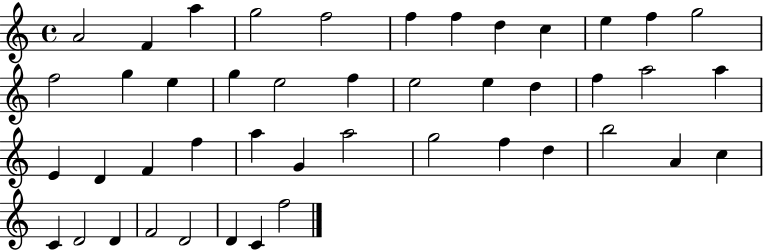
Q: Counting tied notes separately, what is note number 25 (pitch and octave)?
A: E4